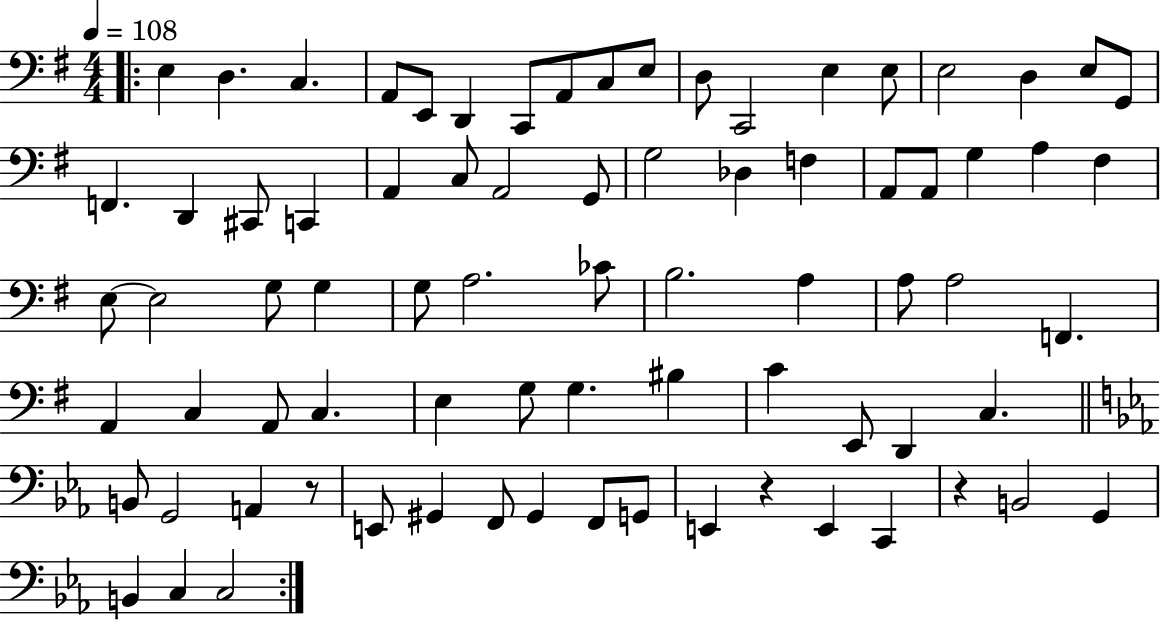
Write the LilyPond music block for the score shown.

{
  \clef bass
  \numericTimeSignature
  \time 4/4
  \key g \major
  \tempo 4 = 108
  \repeat volta 2 { \bar ".|:" e4 d4. c4. | a,8 e,8 d,4 c,8 a,8 c8 e8 | d8 c,2 e4 e8 | e2 d4 e8 g,8 | \break f,4. d,4 cis,8 c,4 | a,4 c8 a,2 g,8 | g2 des4 f4 | a,8 a,8 g4 a4 fis4 | \break e8~ e2 g8 g4 | g8 a2. ces'8 | b2. a4 | a8 a2 f,4. | \break a,4 c4 a,8 c4. | e4 g8 g4. bis4 | c'4 e,8 d,4 c4. | \bar "||" \break \key c \minor b,8 g,2 a,4 r8 | e,8 gis,4 f,8 gis,4 f,8 g,8 | e,4 r4 e,4 c,4 | r4 b,2 g,4 | \break b,4 c4 c2 | }
}